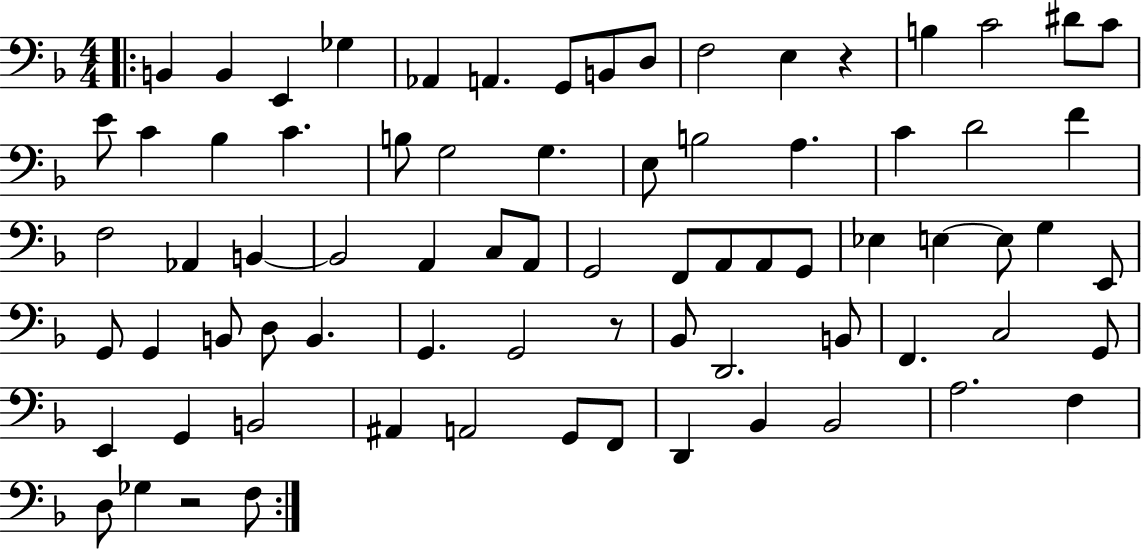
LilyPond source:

{
  \clef bass
  \numericTimeSignature
  \time 4/4
  \key f \major
  \repeat volta 2 { \bar ".|:" b,4 b,4 e,4 ges4 | aes,4 a,4. g,8 b,8 d8 | f2 e4 r4 | b4 c'2 dis'8 c'8 | \break e'8 c'4 bes4 c'4. | b8 g2 g4. | e8 b2 a4. | c'4 d'2 f'4 | \break f2 aes,4 b,4~ | b,2 a,4 c8 a,8 | g,2 f,8 a,8 a,8 g,8 | ees4 e4~ e8 g4 e,8 | \break g,8 g,4 b,8 d8 b,4. | g,4. g,2 r8 | bes,8 d,2. b,8 | f,4. c2 g,8 | \break e,4 g,4 b,2 | ais,4 a,2 g,8 f,8 | d,4 bes,4 bes,2 | a2. f4 | \break d8 ges4 r2 f8 | }
}